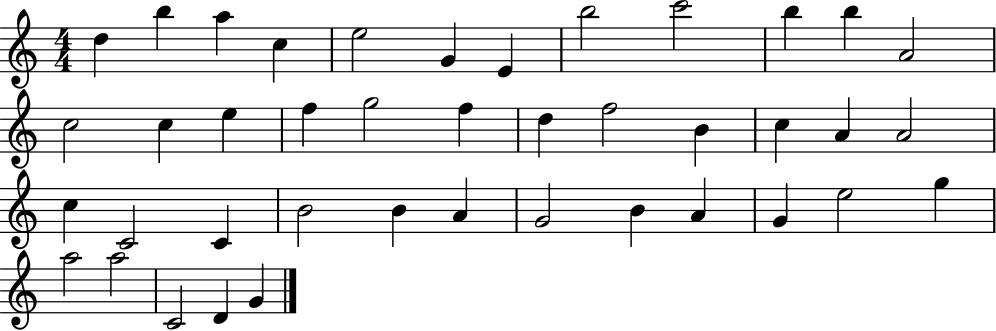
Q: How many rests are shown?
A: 0